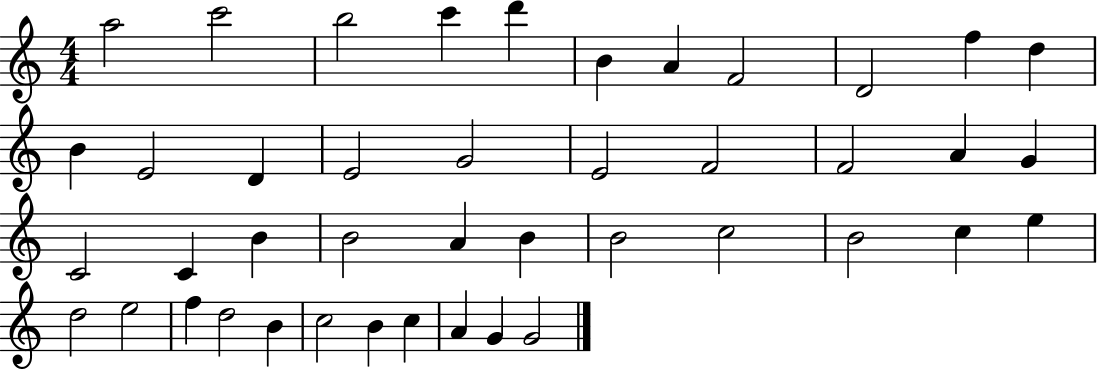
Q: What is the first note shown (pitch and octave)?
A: A5